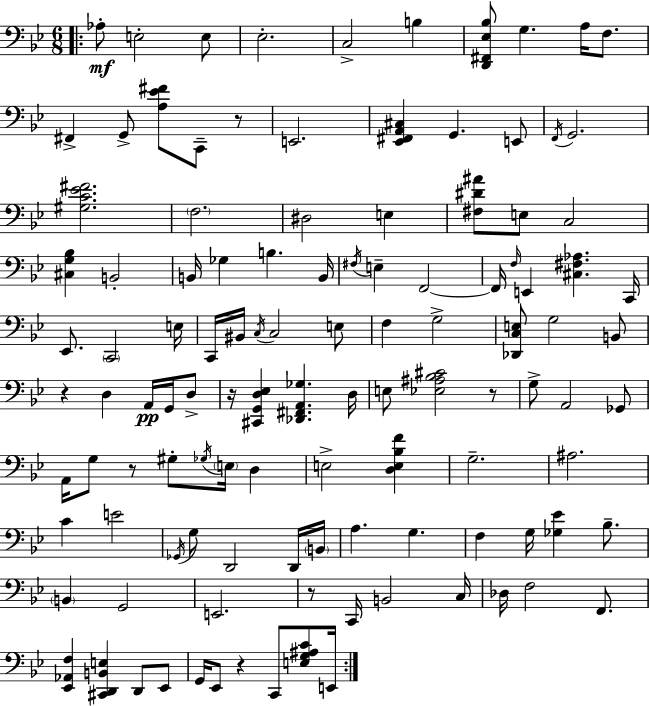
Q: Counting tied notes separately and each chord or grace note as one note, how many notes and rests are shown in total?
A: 114